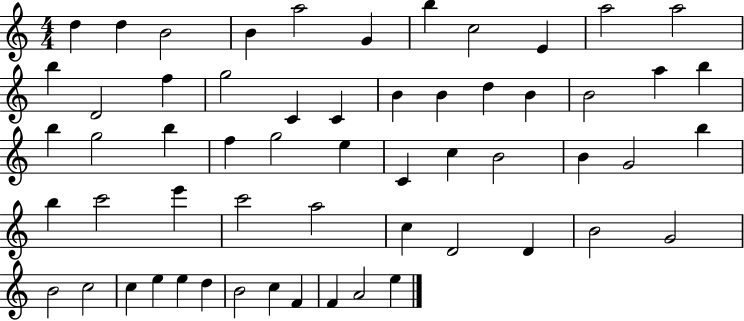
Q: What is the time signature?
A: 4/4